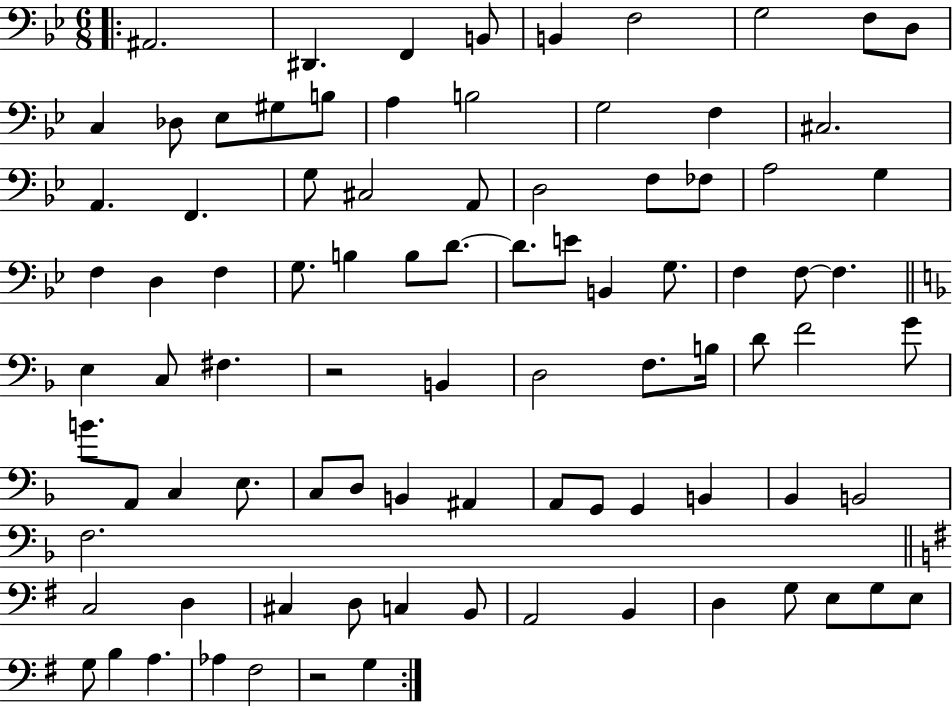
A#2/h. D#2/q. F2/q B2/e B2/q F3/h G3/h F3/e D3/e C3/q Db3/e Eb3/e G#3/e B3/e A3/q B3/h G3/h F3/q C#3/h. A2/q. F2/q. G3/e C#3/h A2/e D3/h F3/e Fb3/e A3/h G3/q F3/q D3/q F3/q G3/e. B3/q B3/e D4/e. D4/e. E4/e B2/q G3/e. F3/q F3/e F3/q. E3/q C3/e F#3/q. R/h B2/q D3/h F3/e. B3/s D4/e F4/h G4/e B4/e. A2/e C3/q E3/e. C3/e D3/e B2/q A#2/q A2/e G2/e G2/q B2/q Bb2/q B2/h F3/h. C3/h D3/q C#3/q D3/e C3/q B2/e A2/h B2/q D3/q G3/e E3/e G3/e E3/e G3/e B3/q A3/q. Ab3/q F#3/h R/h G3/q